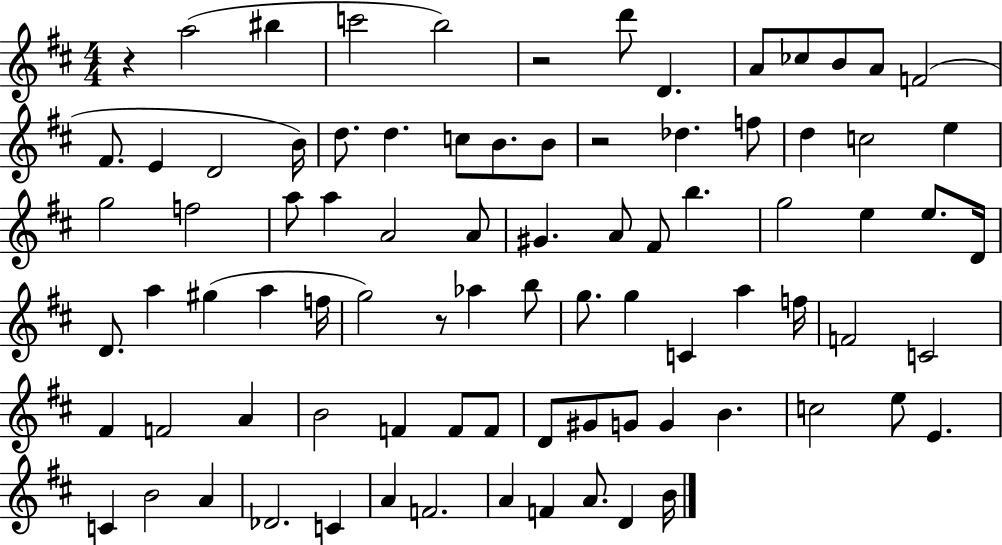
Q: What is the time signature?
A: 4/4